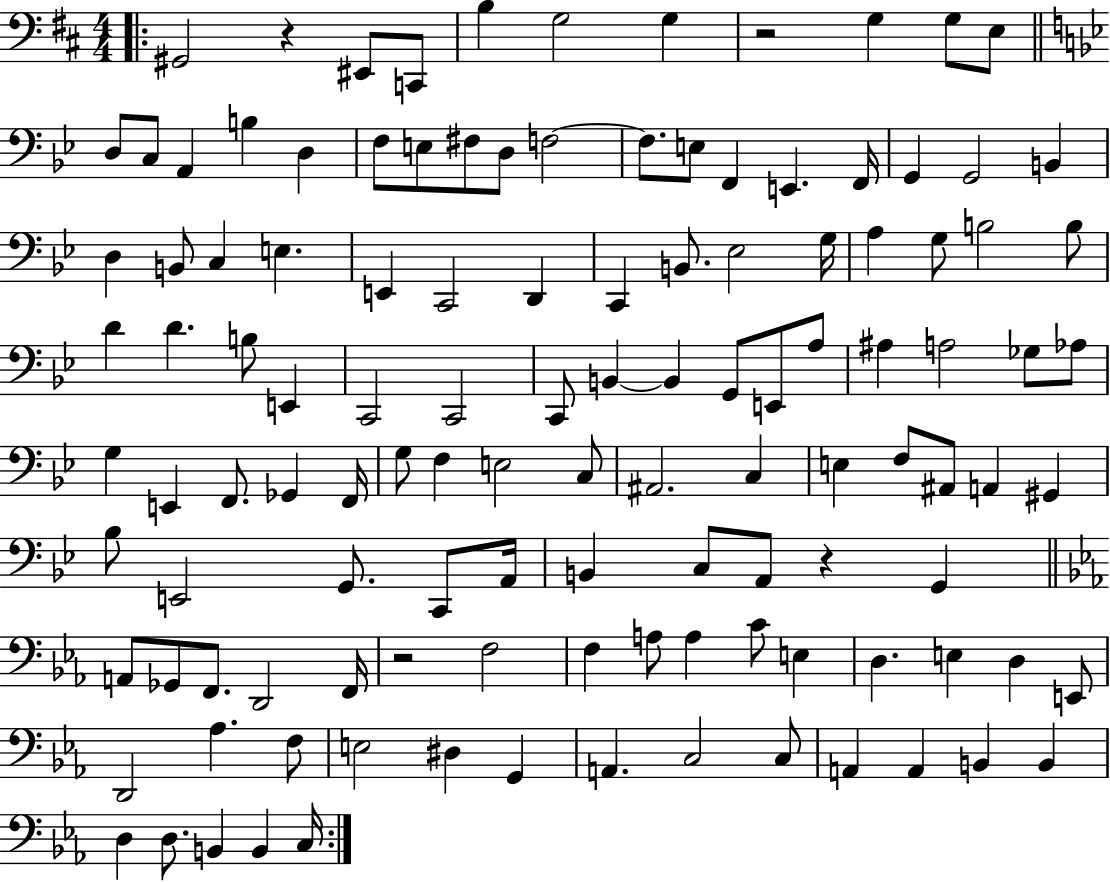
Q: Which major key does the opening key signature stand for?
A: D major